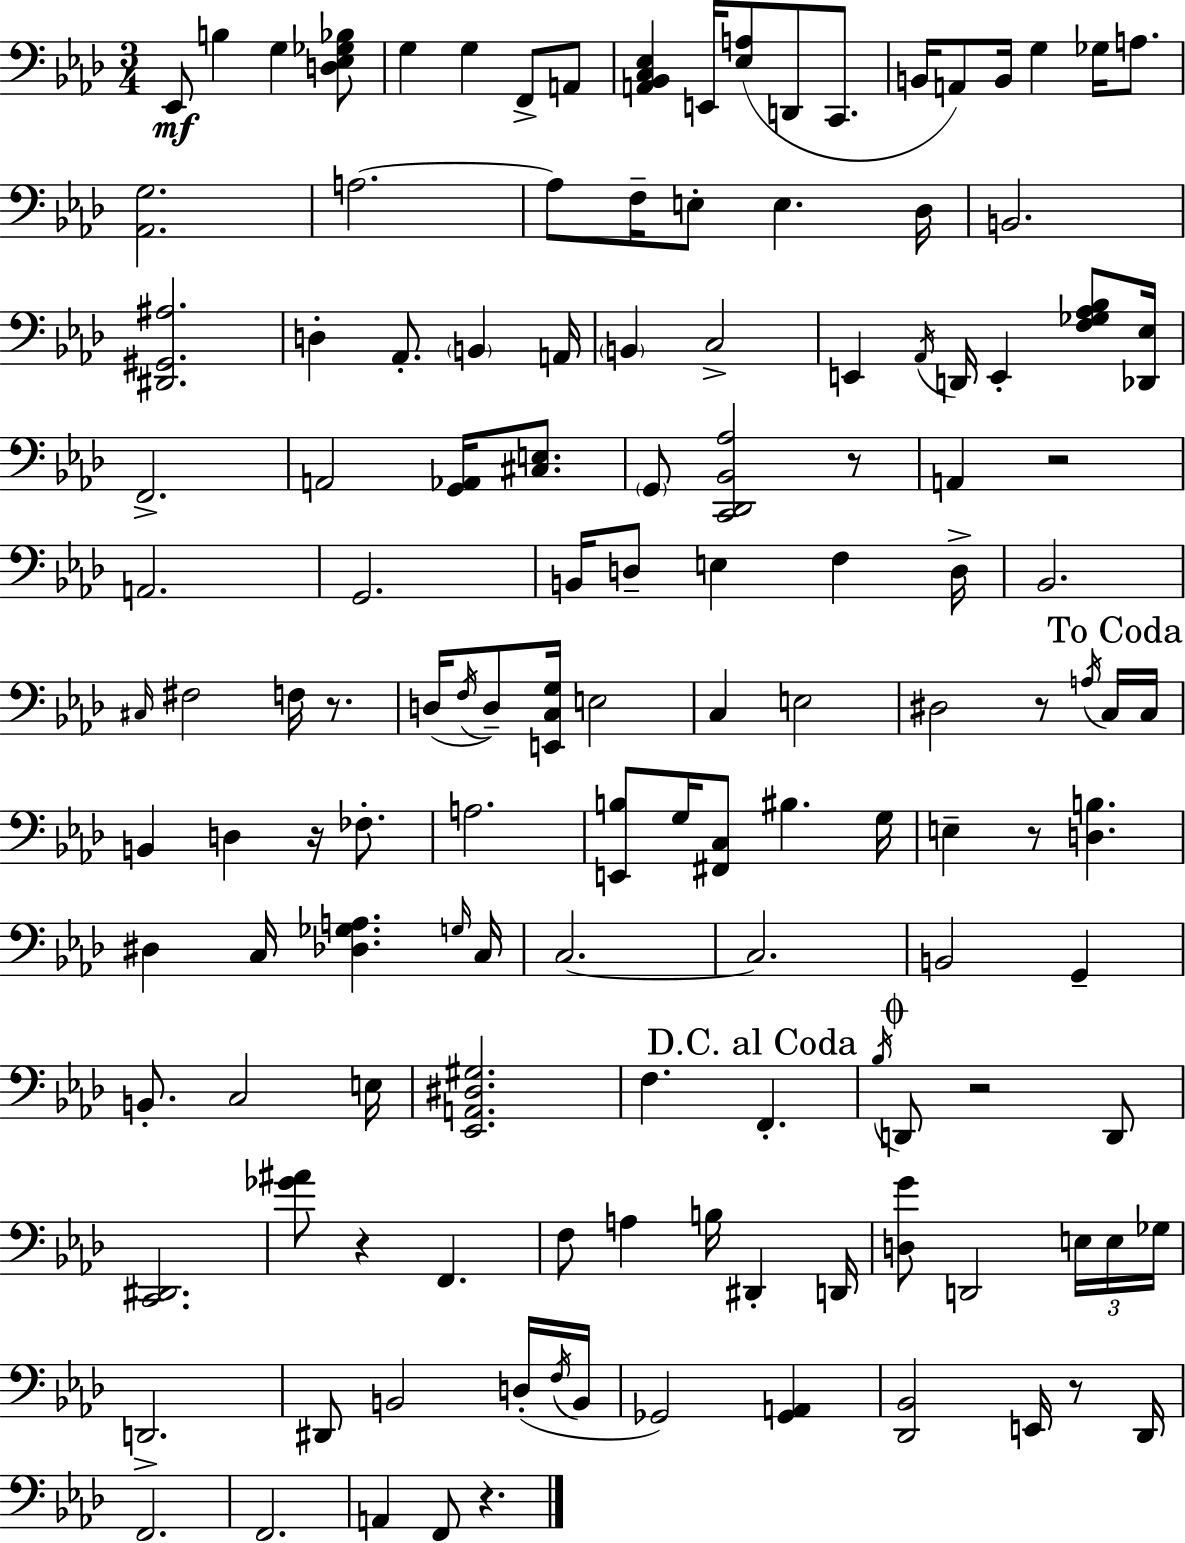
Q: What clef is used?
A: bass